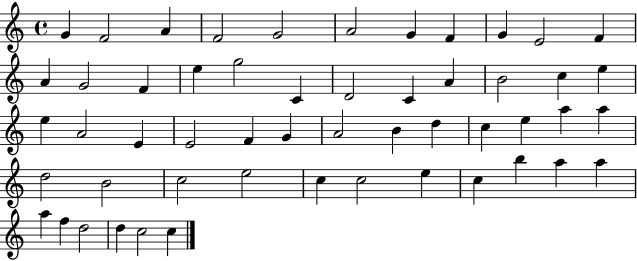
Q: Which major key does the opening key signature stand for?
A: C major